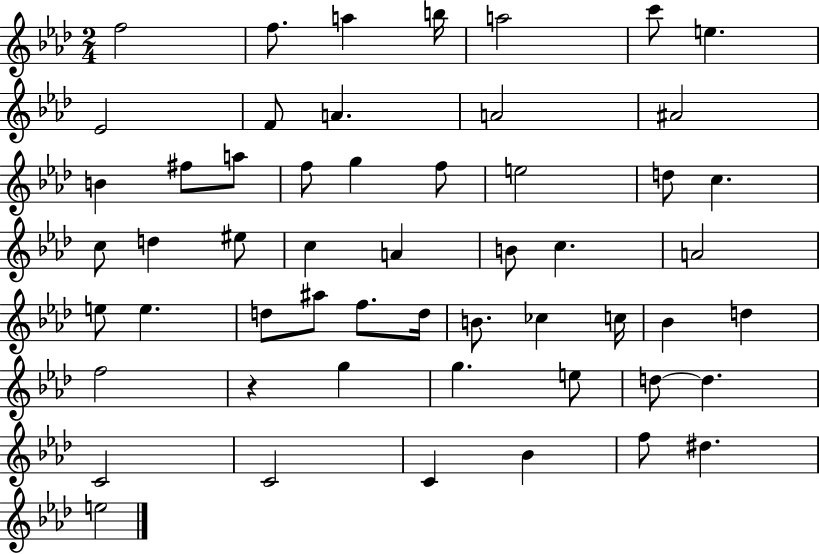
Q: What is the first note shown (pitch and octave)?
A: F5